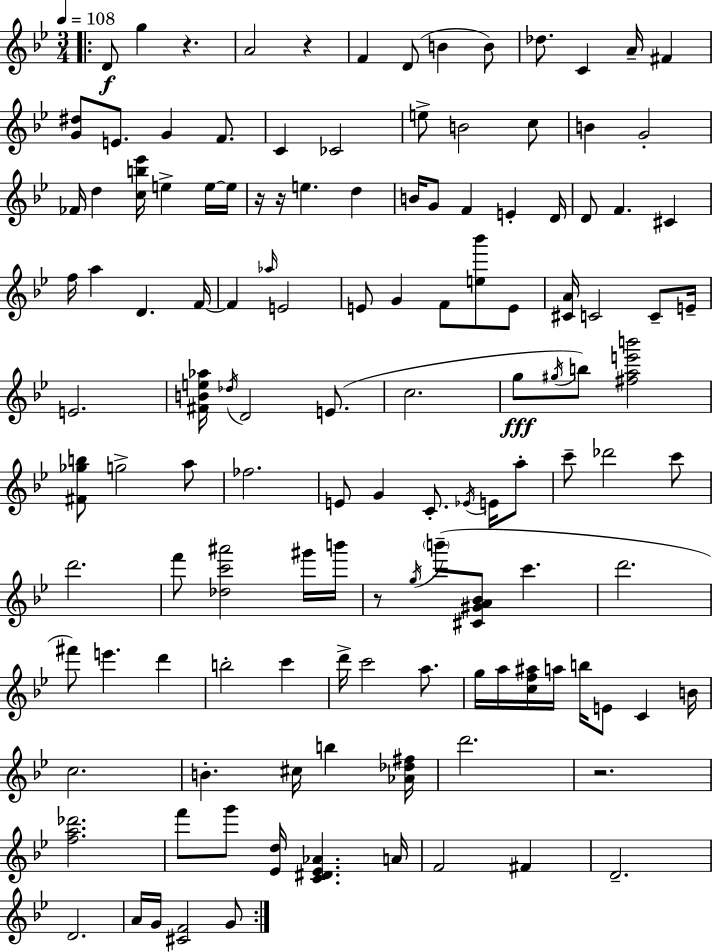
X:1
T:
M:3/4
L:1/8
Q:1/4=108
K:Bb
|: !f!D g2 z3 | A4 z2 | F2 (D =B2 =B) | _d3/2 C2 !tenuto!A/2 ^F2 |
[G^d] =E3/2 G2 F3/2 | C2 _C4 | !accent!=e =B4 c | =B2 .G4 |
_F/2 d2 [c=be']/2 !accent!=e2 =e/2- =e/2 | z/2 z/2 =e3 d2 | =B/2 G F2 .=E2 D/2 | D F3 ^C2 |
f/2 a2 D3 F/2- | F2 {_a/2} =E4 | =E G2 F [=eb'] =E | [^CA]/2 =C4 !tenuto!=C !tenuto!=E/2 |
=E6 | [^F=B=e_a]/2 {/_d/2} =D4 (=E3/2 | c6 | !fff!g {/^g/2} =b) [^fa=e'=b']4 |
[^F_g=b] !accent!=g4 a | _f6 | =E G2 .C3/2 {/_E/2} =E/2 .a | !tenuto!c' _d'4 c' |
d'6 | f' [_dc'^a']4 ^g'/2 =b'/2 | z {/g/2} (!tenuto!=b' [^C^GA_B] =c'3 | d'6 |
^f') =e'3 d'2 | .=b4 c'2 | !accent!d'/2 c'4 a3/2 | g/2 a/2 [cf^a]/2 =a/2 =b/2 =E C2 =B/2 |
c6 | .=B3 ^c/2 =b2 [_A_d^f]/2 | d'6 | z6 |
[fa_d']6 | f' g' [Ed]/2 [C^DE_A]3 =A/2 | F4 ^F2 | !tenuto!D6 |
D6 | A/2 G/2 [^CF]4 G :|